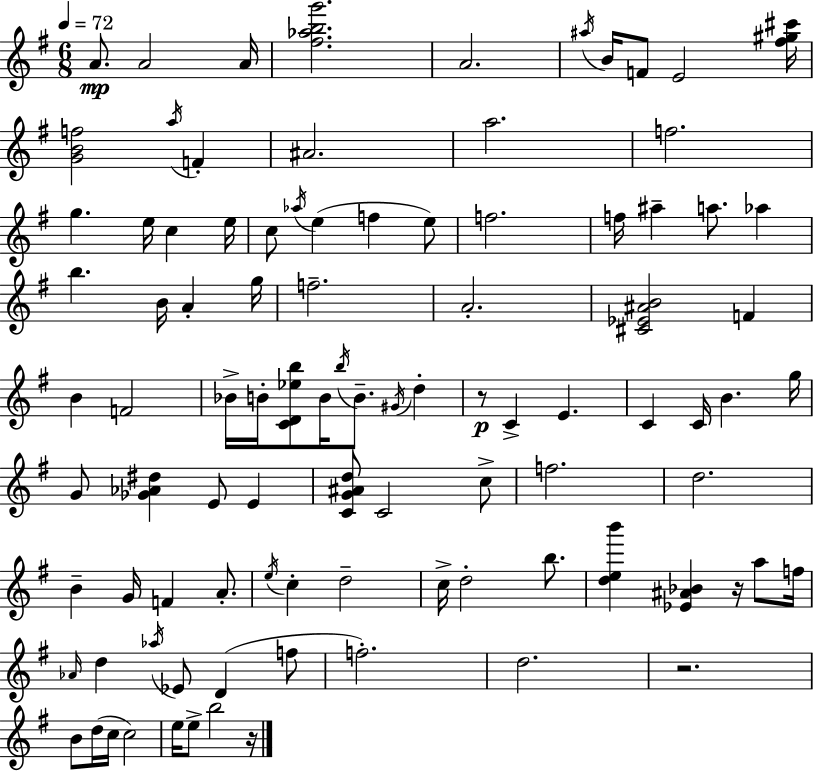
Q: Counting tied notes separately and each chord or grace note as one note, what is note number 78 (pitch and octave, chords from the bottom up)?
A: Ab4